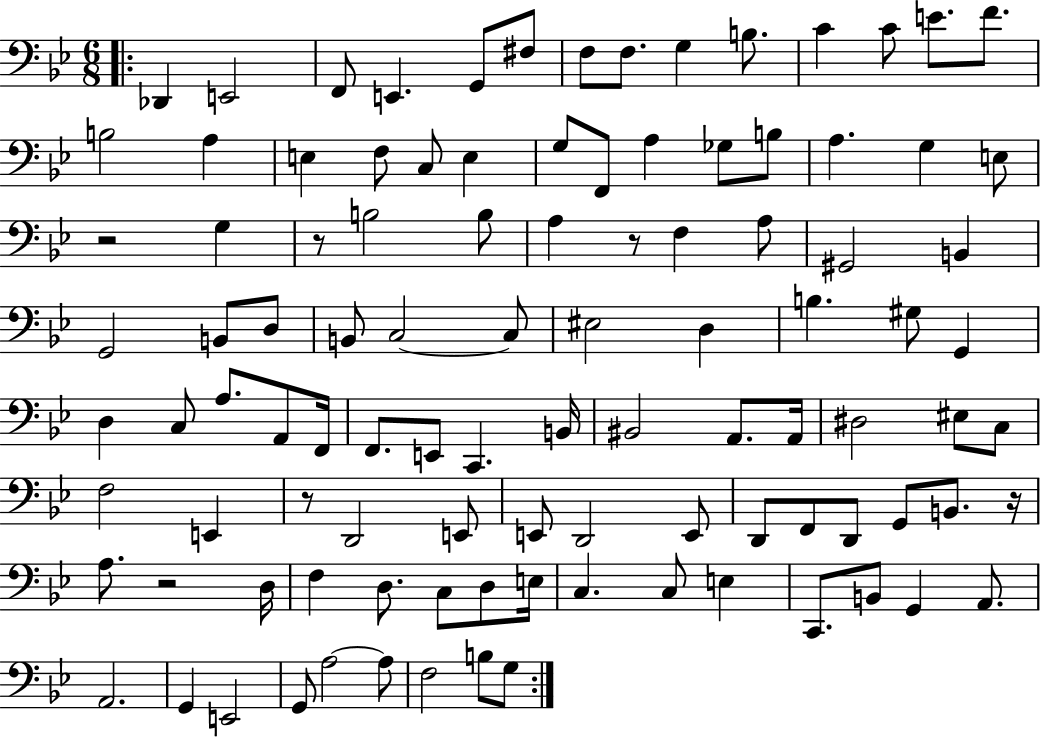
X:1
T:
M:6/8
L:1/8
K:Bb clef=bass
|: _D,,2 =E,,4 | F,, =E,,3 G,, ^F, | F, F,3/2 G,2 =B,3/2 | C2 C =E3/2 F3/2 |
=B,4 A,2 | =E,2 F, C, =E,2 | G, F,, A,2 _G, =B, | A,3 G,2 =E, |
z4 G,2 | z =B,4 =B, | A,2 z F,2 A, | ^G,,4 =B,,2 |
G,,4 =B,, D, | =B,, C,4- C, | ^E,4 D,2 | =B,3 ^G, =G,,2 |
D,2 C, A,3/2 A,, F,,/2 | F,,3/2 =E,, C,,3 =B,,/2 | ^B,,4 A,,3/2 A,,/2 | ^D,4 ^E, C, |
F,4 =E,,2 | z D,,4 =E,, | =E,, D,,4 =E,, | D,, F,, D,, G,, =B,,3/2 z/2 |
A,3/2 z4 D,/2 | F,2 D,3/2 C, D, =E,/2 | C,3 C, =E,2 | C,,3/2 =B,, G,,2 A,,3/2 |
A,,6 | G,,2 =E,,4 | G,, A,4- A, | F,4 =B, G, :|